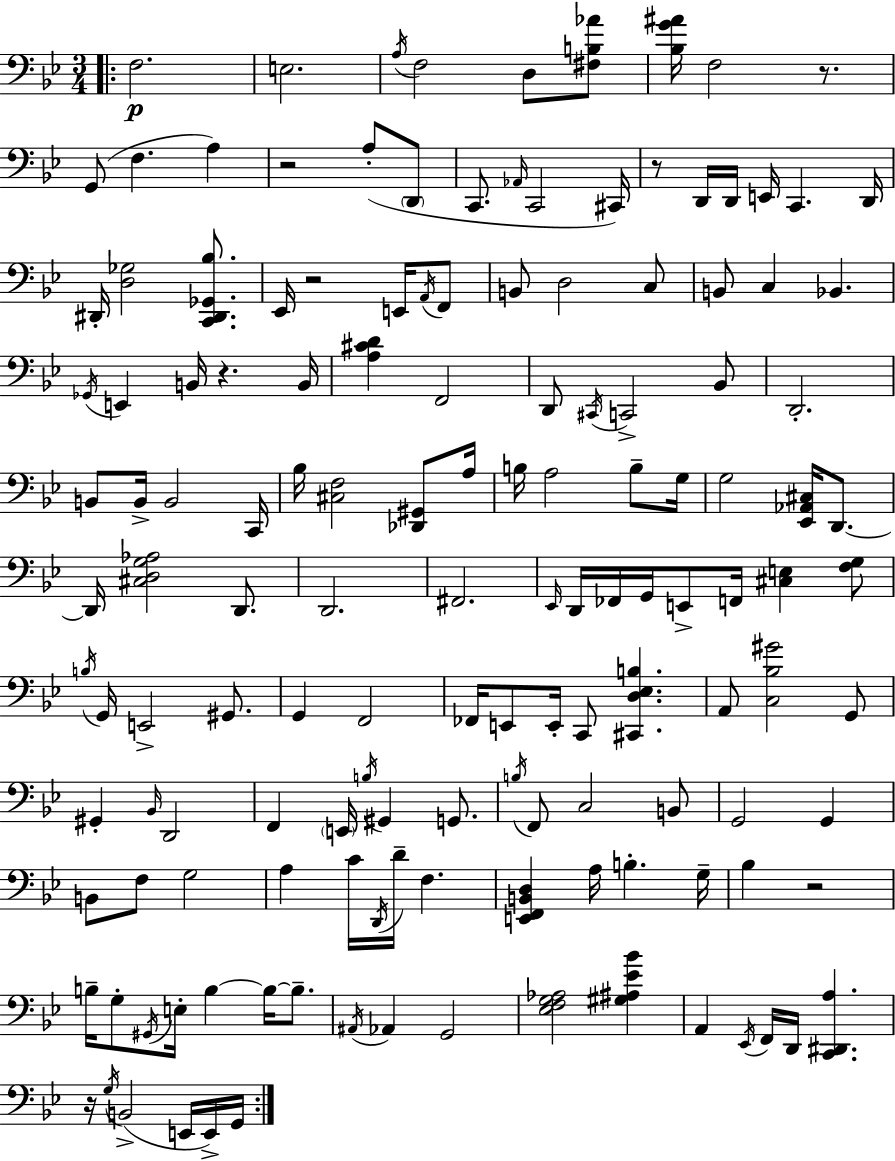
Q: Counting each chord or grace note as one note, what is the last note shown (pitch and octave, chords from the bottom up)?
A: G2